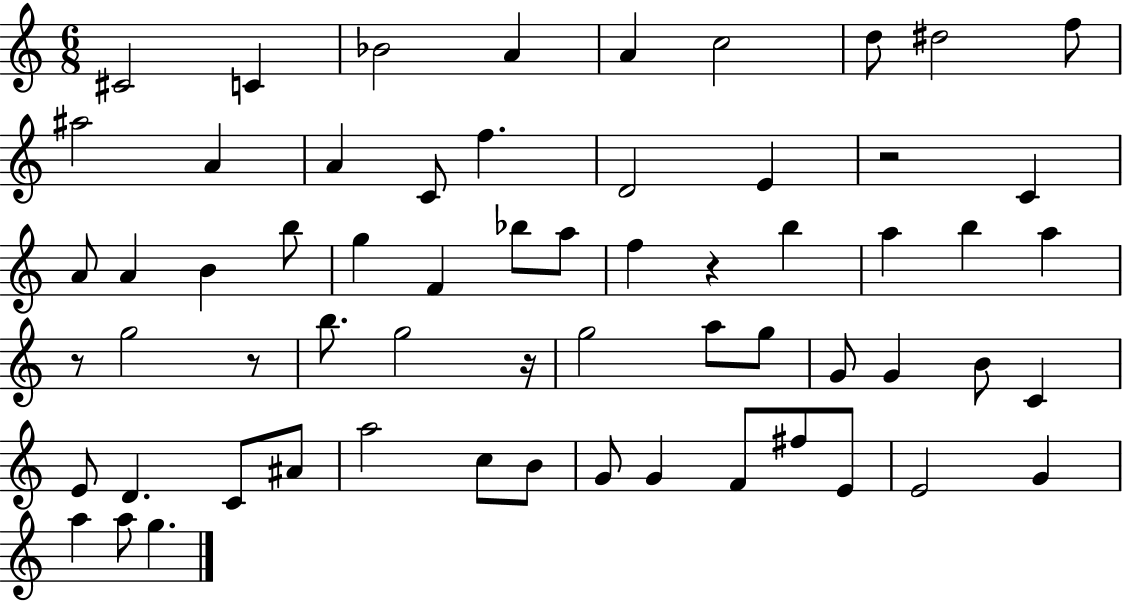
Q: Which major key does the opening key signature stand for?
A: C major